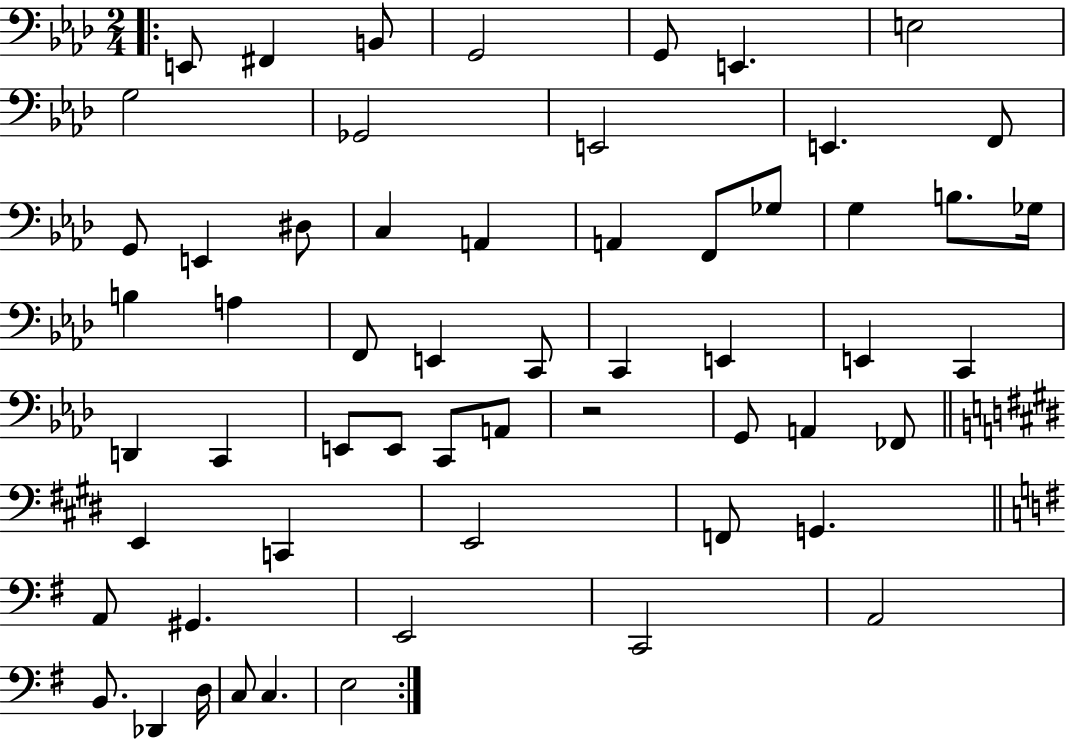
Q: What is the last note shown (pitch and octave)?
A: E3